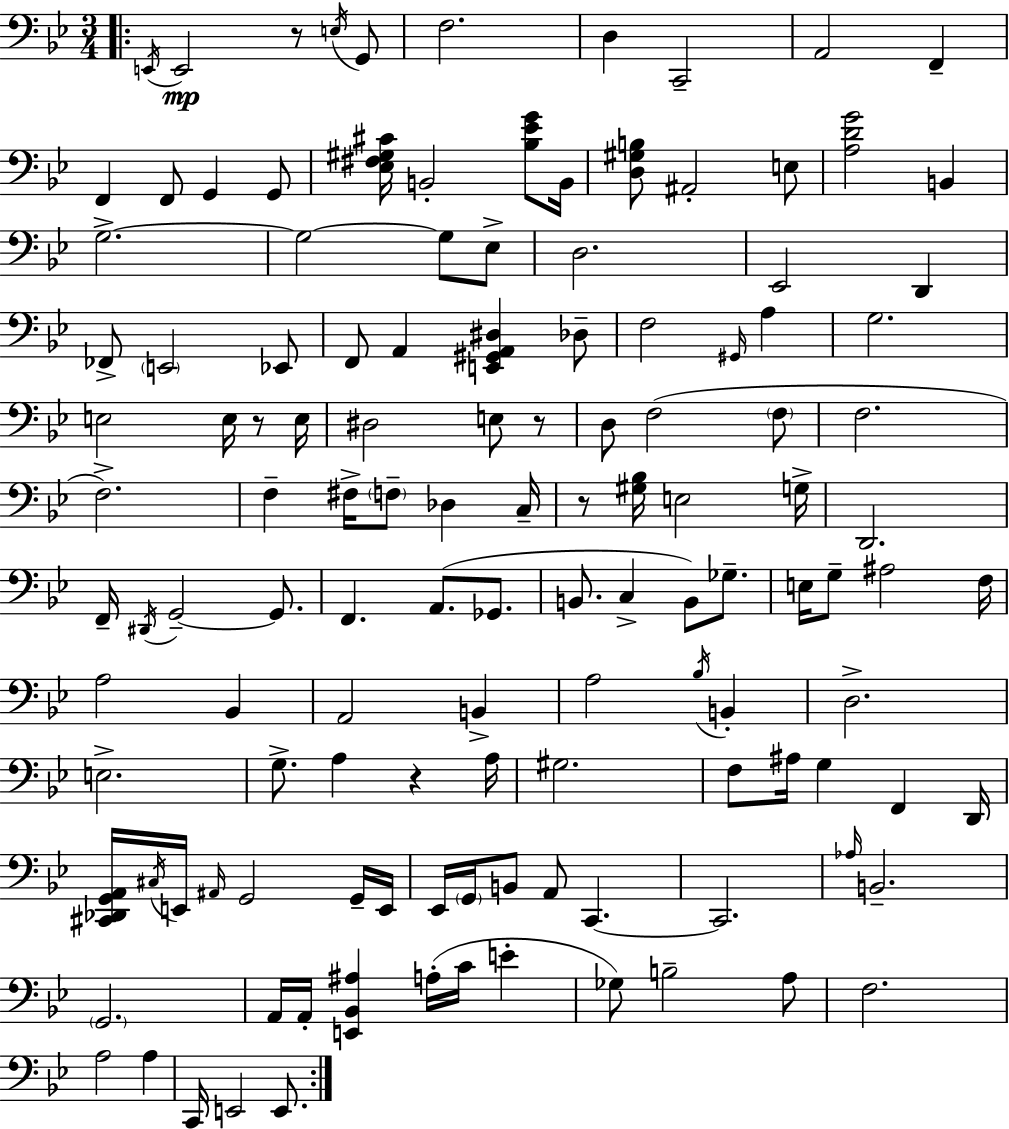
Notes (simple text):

{E2/s} E2/h R/e {E3/s} G2/e F3/h. D3/q C2/h A2/h F2/q F2/q F2/e G2/q G2/e [Eb3,F#3,G#3,C#4]/s B2/h [Bb3,Eb4,G4]/e B2/s [D3,G#3,B3]/e A#2/h E3/e [A3,D4,G4]/h B2/q G3/h. G3/h G3/e Eb3/e D3/h. Eb2/h D2/q Fb2/e E2/h Eb2/e F2/e A2/q [E2,G#2,A2,D#3]/q Db3/e F3/h {G#2/s} A3/q G3/h. E3/h E3/s R/e E3/s D#3/h E3/e R/e D3/e F3/h F3/e F3/h. F3/h. F3/q F#3/s F3/e Db3/q C3/s R/e [G#3,Bb3]/s E3/h G3/s D2/h. F2/s {D#2/s} G2/h G2/e. F2/q. A2/e. Gb2/e. B2/e. C3/q B2/e Gb3/e. E3/s G3/e A#3/h F3/s A3/h Bb2/q A2/h B2/q A3/h {Bb3/s} B2/q D3/h. E3/h. G3/e. A3/q R/q A3/s G#3/h. F3/e A#3/s G3/q F2/q D2/s [C#2,Db2,G2,A2]/s {C#3/s} E2/s {A#2/s} G2/h G2/s E2/s Eb2/s G2/s B2/e A2/e C2/q. C2/h. {Ab3/s} B2/h. G2/h. A2/s A2/s [E2,Bb2,A#3]/q A3/s C4/s E4/q Gb3/e B3/h A3/e F3/h. A3/h A3/q C2/s E2/h E2/e.